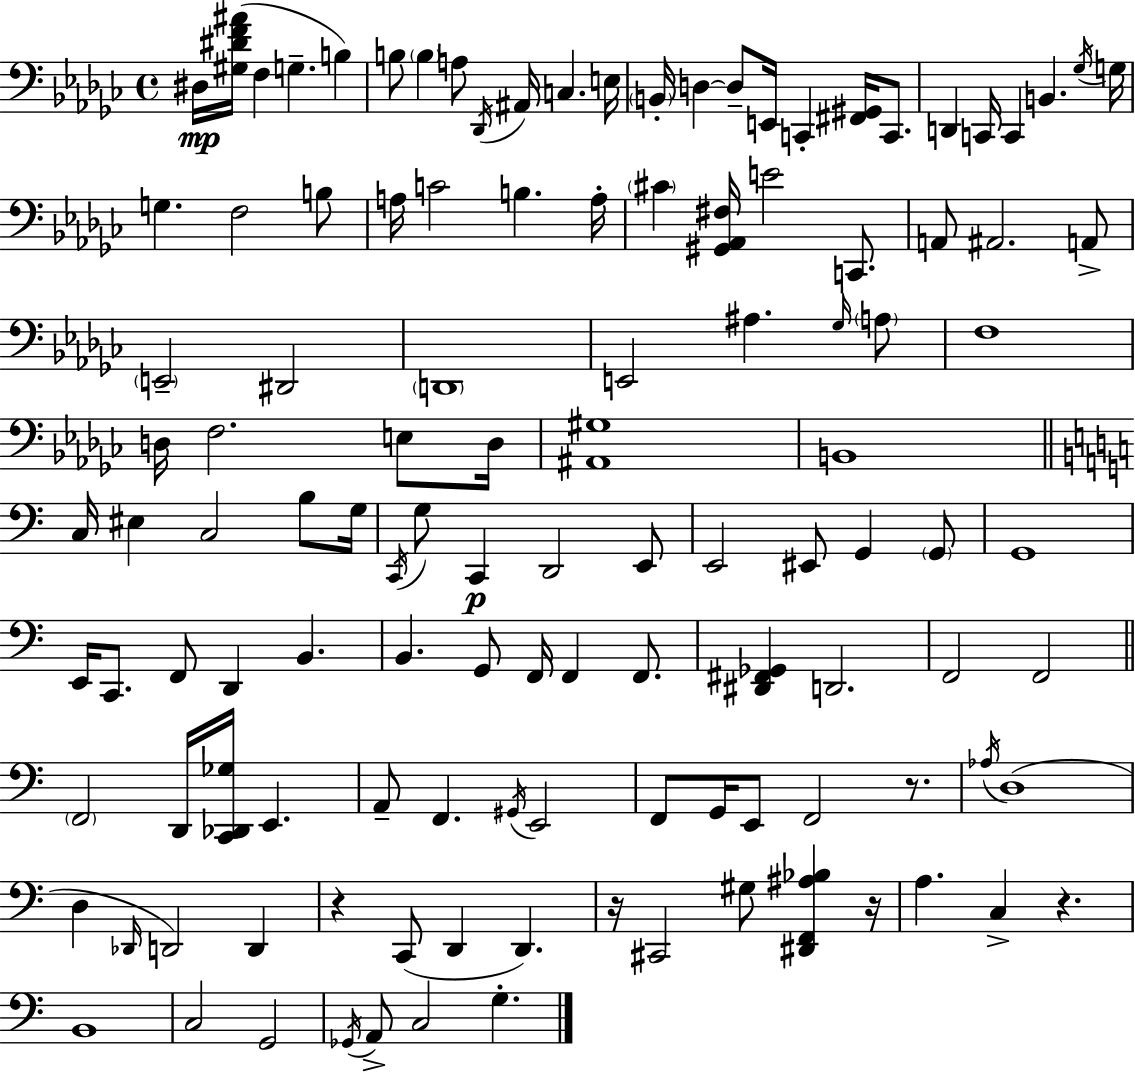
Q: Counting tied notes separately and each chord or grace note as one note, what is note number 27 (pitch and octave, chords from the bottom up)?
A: F3